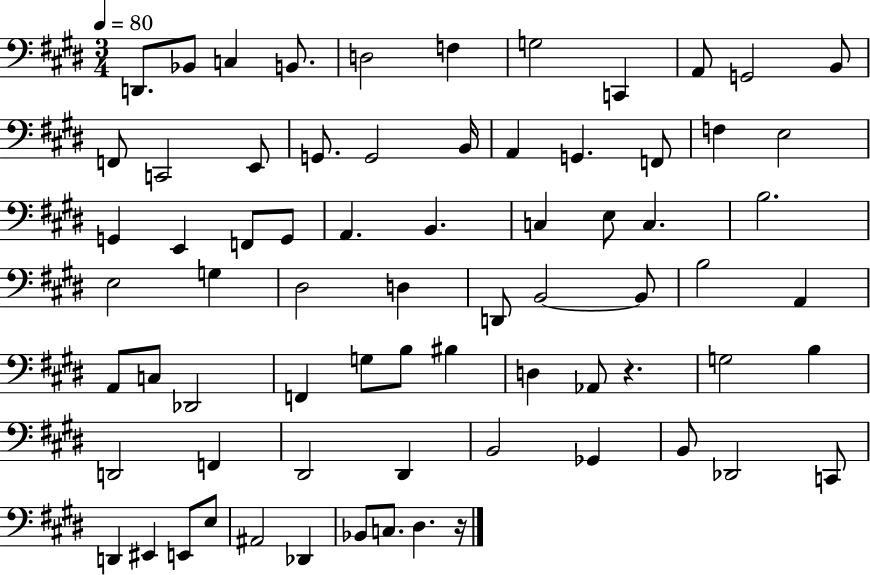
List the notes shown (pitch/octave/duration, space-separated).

D2/e. Bb2/e C3/q B2/e. D3/h F3/q G3/h C2/q A2/e G2/h B2/e F2/e C2/h E2/e G2/e. G2/h B2/s A2/q G2/q. F2/e F3/q E3/h G2/q E2/q F2/e G2/e A2/q. B2/q. C3/q E3/e C3/q. B3/h. E3/h G3/q D#3/h D3/q D2/e B2/h B2/e B3/h A2/q A2/e C3/e Db2/h F2/q G3/e B3/e B#3/q D3/q Ab2/e R/q. G3/h B3/q D2/h F2/q D#2/h D#2/q B2/h Gb2/q B2/e Db2/h C2/e D2/q E#2/q E2/e E3/e A#2/h Db2/q Bb2/e C3/e. D#3/q. R/s